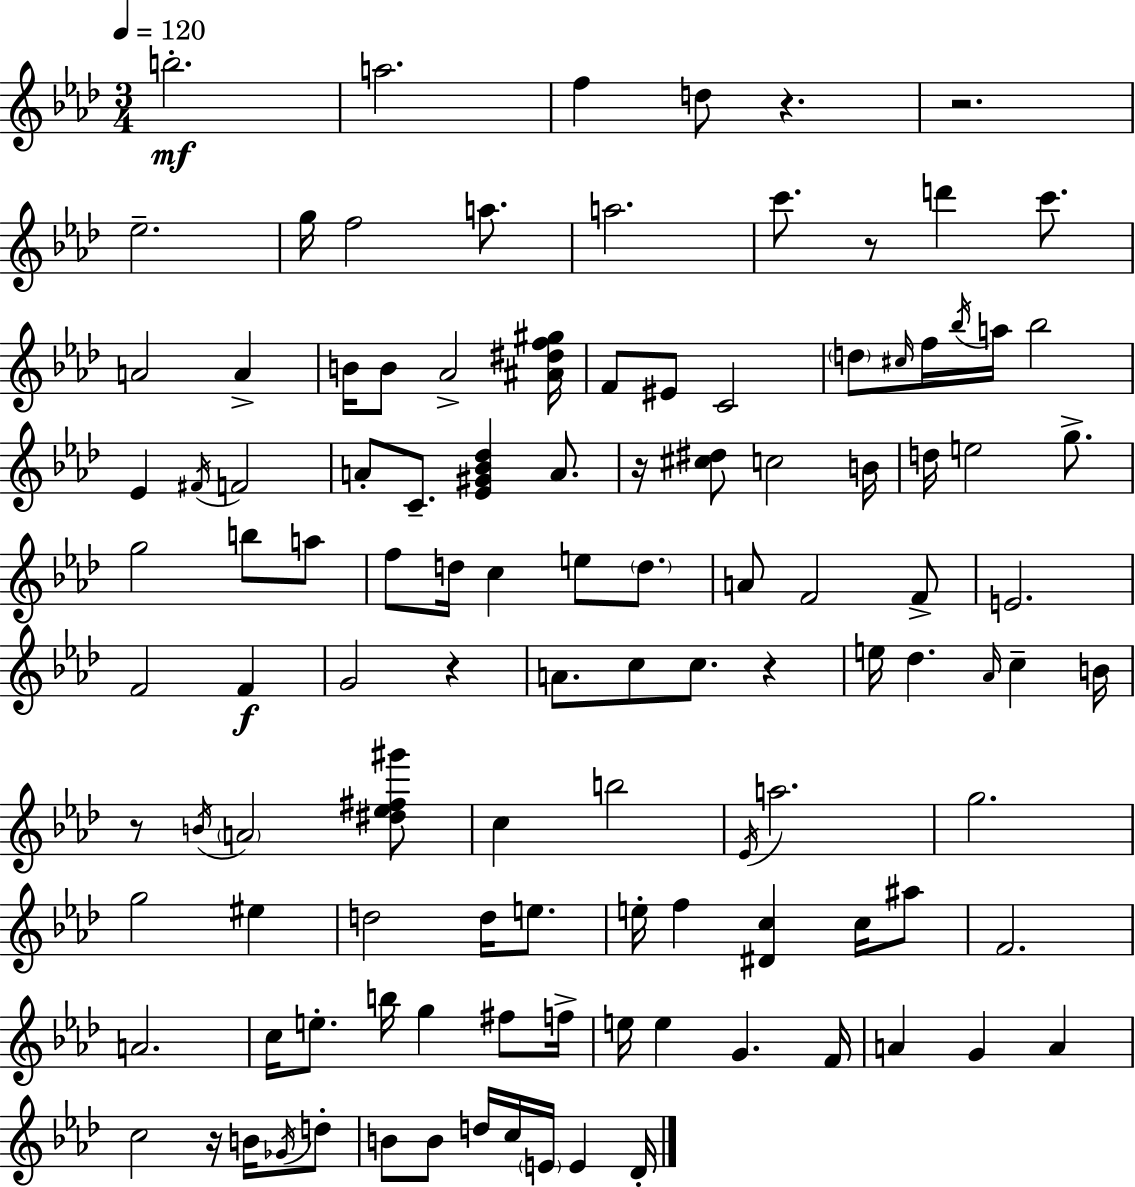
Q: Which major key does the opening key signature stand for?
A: Ab major